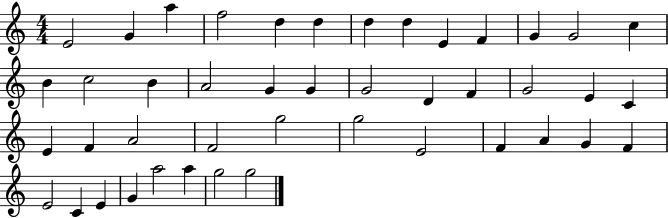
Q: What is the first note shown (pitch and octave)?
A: E4